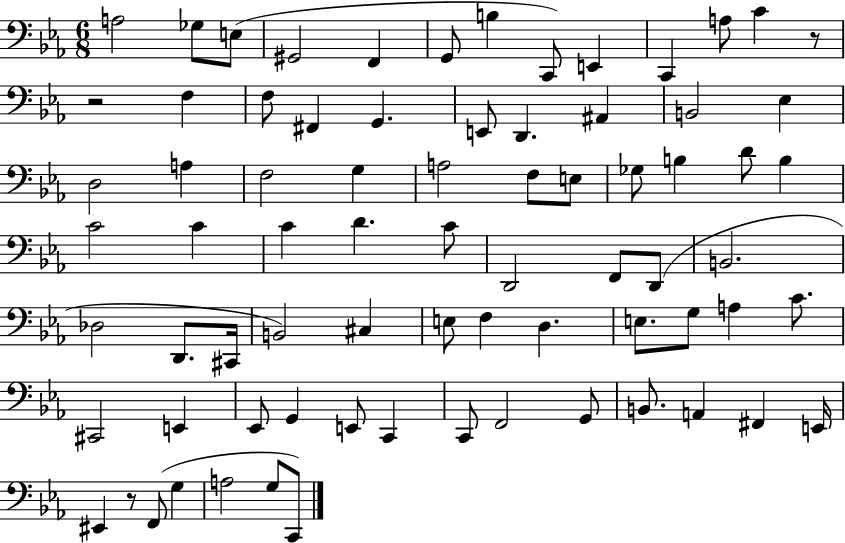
{
  \clef bass
  \numericTimeSignature
  \time 6/8
  \key ees \major
  a2 ges8 e8( | gis,2 f,4 | g,8 b4 c,8) e,4 | c,4 a8 c'4 r8 | \break r2 f4 | f8 fis,4 g,4. | e,8 d,4. ais,4 | b,2 ees4 | \break d2 a4 | f2 g4 | a2 f8 e8 | ges8 b4 d'8 b4 | \break c'2 c'4 | c'4 d'4. c'8 | d,2 f,8 d,8( | b,2. | \break des2 d,8. cis,16 | b,2) cis4 | e8 f4 d4. | e8. g8 a4 c'8. | \break cis,2 e,4 | ees,8 g,4 e,8 c,4 | c,8 f,2 g,8 | b,8. a,4 fis,4 e,16 | \break eis,4 r8 f,8( g4 | a2 g8 c,8) | \bar "|."
}